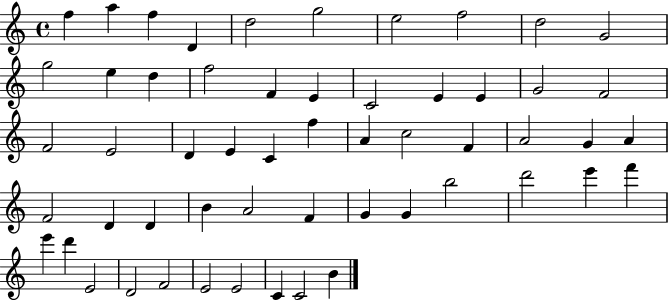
{
  \clef treble
  \time 4/4
  \defaultTimeSignature
  \key c \major
  f''4 a''4 f''4 d'4 | d''2 g''2 | e''2 f''2 | d''2 g'2 | \break g''2 e''4 d''4 | f''2 f'4 e'4 | c'2 e'4 e'4 | g'2 f'2 | \break f'2 e'2 | d'4 e'4 c'4 f''4 | a'4 c''2 f'4 | a'2 g'4 a'4 | \break f'2 d'4 d'4 | b'4 a'2 f'4 | g'4 g'4 b''2 | d'''2 e'''4 f'''4 | \break e'''4 d'''4 e'2 | d'2 f'2 | e'2 e'2 | c'4 c'2 b'4 | \break \bar "|."
}